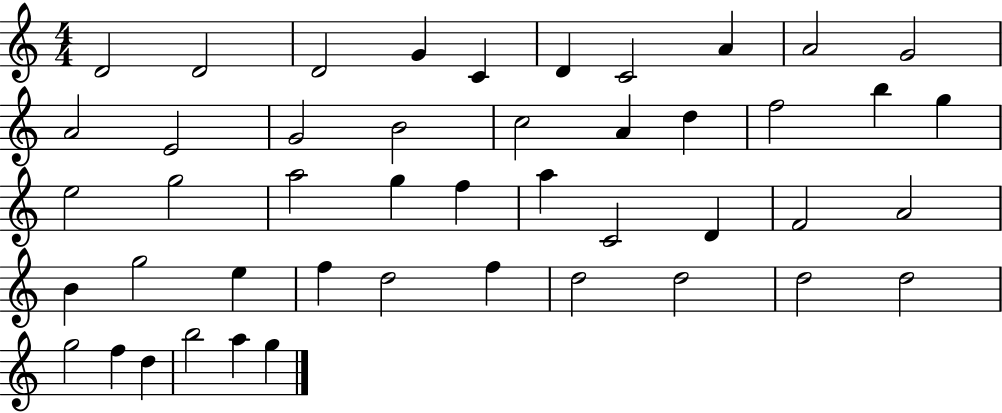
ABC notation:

X:1
T:
M:4/4
L:1/8
K:C
D4 D4 | D4 G2 C2 | D2 C4 A2 | A4 G4 |
A4 E4 | G4 B4 | c4 A2 d2 | f4 b2 g2 |
e4 g4 | a4 g2 f2 | a2 C4 D2 | F4 A4 |
B2 g4 e2 | f2 d4 f2 | d4 d4 | d4 d4 |
g4 f2 d2 | b4 a2 g2 |]